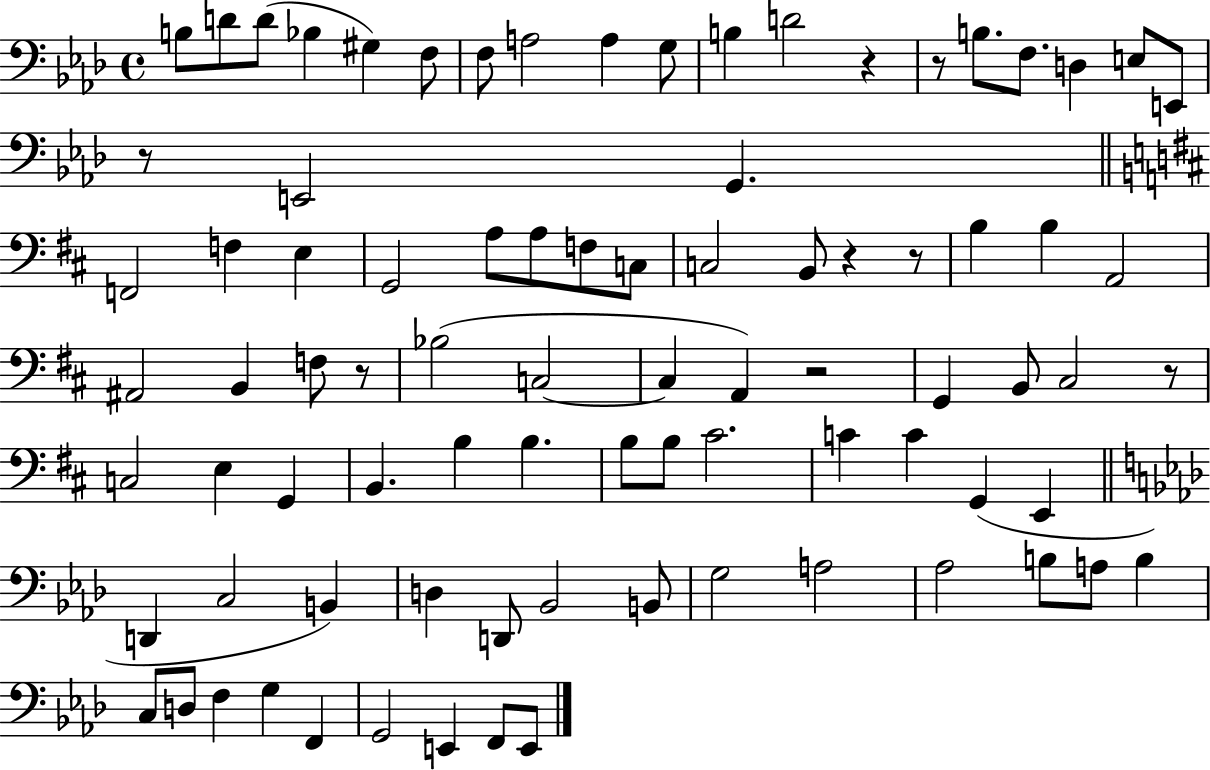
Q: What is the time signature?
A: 4/4